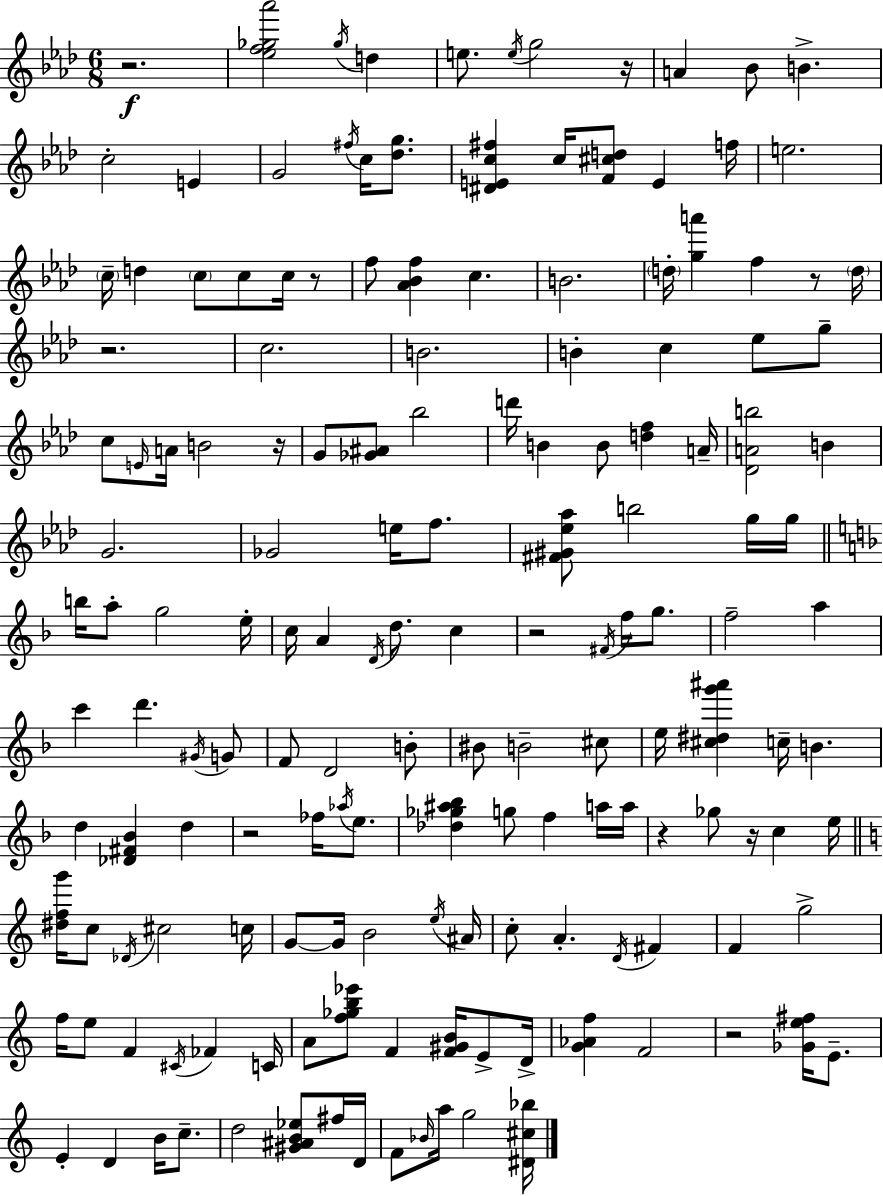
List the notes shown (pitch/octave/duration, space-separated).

R/h. [Eb5,F5,Gb5,Ab6]/h {Gb5/s} D5/q E5/e. {E5/s} G5/h R/s A4/q Bb4/e B4/q. C5/h E4/q G4/h {F#5/s} C5/s [Db5,G5]/e. [D#4,E4,C5,F#5]/q C5/s [F4,C#5,D5]/e E4/q F5/s E5/h. C5/s D5/q C5/e C5/e C5/s R/e F5/e [Ab4,Bb4,F5]/q C5/q. B4/h. D5/s [G5,A6]/q F5/q R/e D5/s R/h. C5/h. B4/h. B4/q C5/q Eb5/e G5/e C5/e {E4/s} A4/s B4/h R/s G4/e [Gb4,A#4]/e Bb5/h D6/s B4/q B4/e [D5,F5]/q A4/s [Db4,A4,B5]/h B4/q G4/h. Gb4/h E5/s F5/e. [F#4,G#4,Eb5,Ab5]/e B5/h G5/s G5/s B5/s A5/e G5/h E5/s C5/s A4/q {D4/s} D5/e. C5/q R/h {F#4/s} F5/s G5/e. F5/h A5/q C6/q D6/q. {G#4/s} G4/e F4/e D4/h B4/e B#4/e B4/h C#5/e E5/s [C#5,D#5,G6,A#6]/q C5/s B4/q. D5/q [Db4,F#4,Bb4]/q D5/q R/h Fb5/s {Ab5/s} E5/e. [Db5,Gb5,A#5,Bb5]/q G5/e F5/q A5/s A5/s R/q Gb5/e R/s C5/q E5/s [D#5,F5,G6]/s C5/e {Db4/s} C#5/h C5/s G4/e G4/s B4/h {E5/s} A#4/s C5/e A4/q. {D4/s} F#4/q F4/q G5/h F5/s E5/e F4/q {C#4/s} Fb4/q C4/s A4/e [F5,Gb5,B5,Eb6]/e F4/q [F4,G#4,B4]/s E4/e D4/s [G4,Ab4,F5]/q F4/h R/h [Gb4,E5,F#5]/s E4/e. E4/q D4/q B4/s C5/e. D5/h [G#4,A#4,B4,Eb5]/e F#5/s D4/s F4/e {Bb4/s} A5/s G5/h [D#4,C#5,Bb5]/s